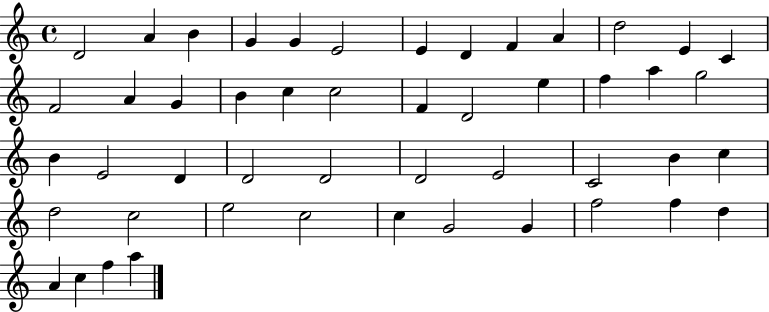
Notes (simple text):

D4/h A4/q B4/q G4/q G4/q E4/h E4/q D4/q F4/q A4/q D5/h E4/q C4/q F4/h A4/q G4/q B4/q C5/q C5/h F4/q D4/h E5/q F5/q A5/q G5/h B4/q E4/h D4/q D4/h D4/h D4/h E4/h C4/h B4/q C5/q D5/h C5/h E5/h C5/h C5/q G4/h G4/q F5/h F5/q D5/q A4/q C5/q F5/q A5/q